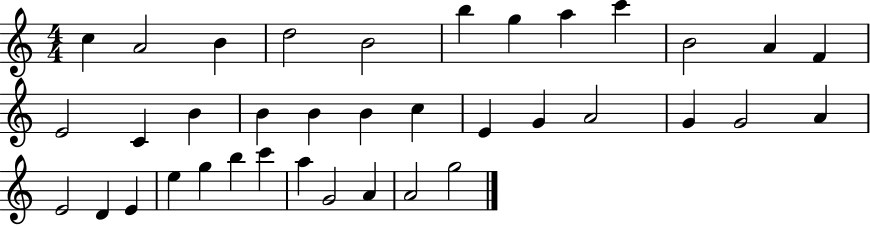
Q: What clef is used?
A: treble